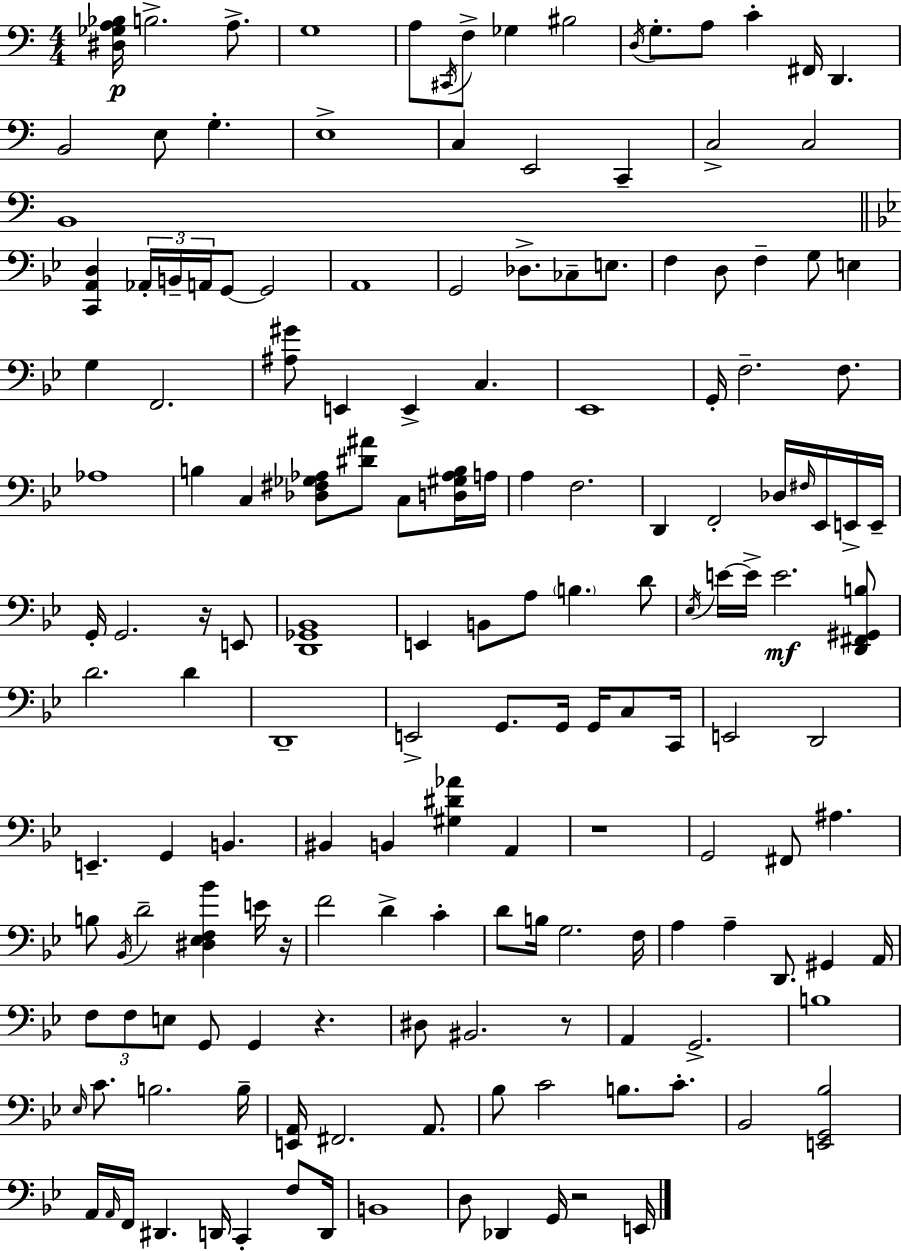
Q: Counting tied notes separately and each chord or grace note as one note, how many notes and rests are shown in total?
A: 162